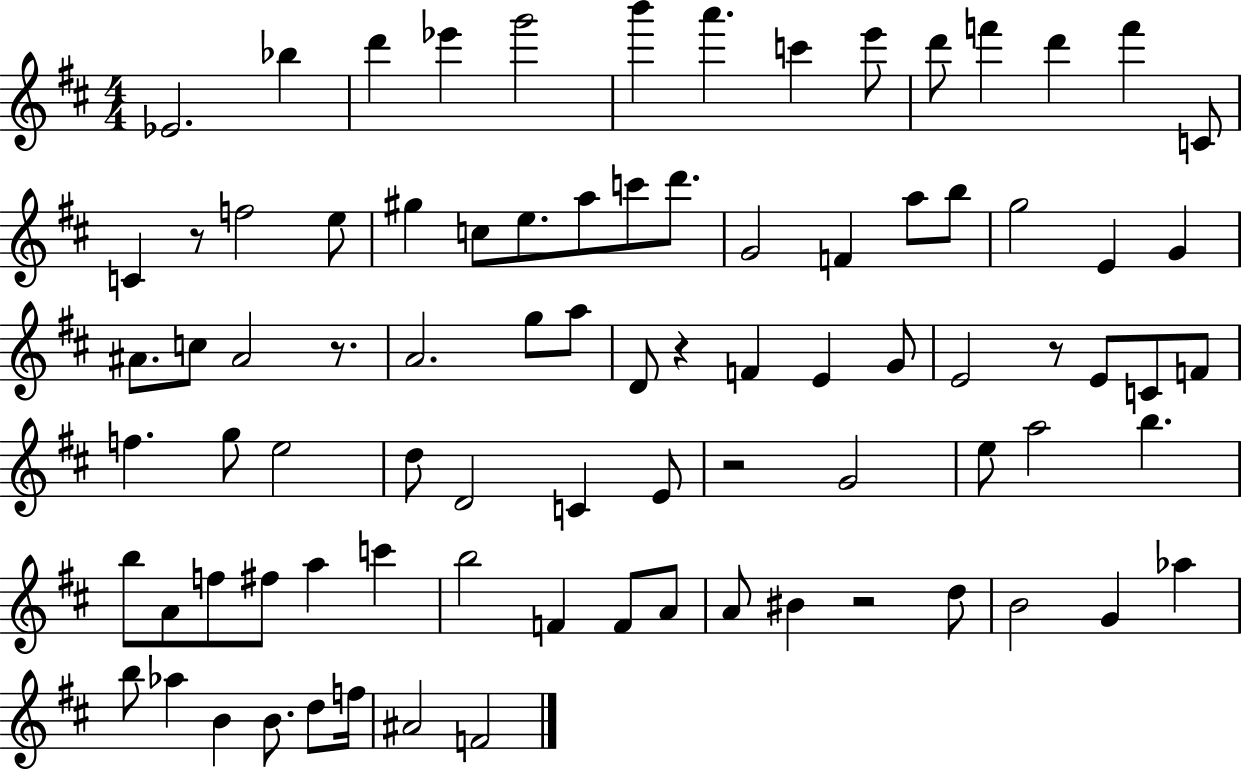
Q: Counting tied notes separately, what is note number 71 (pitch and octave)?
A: Ab5